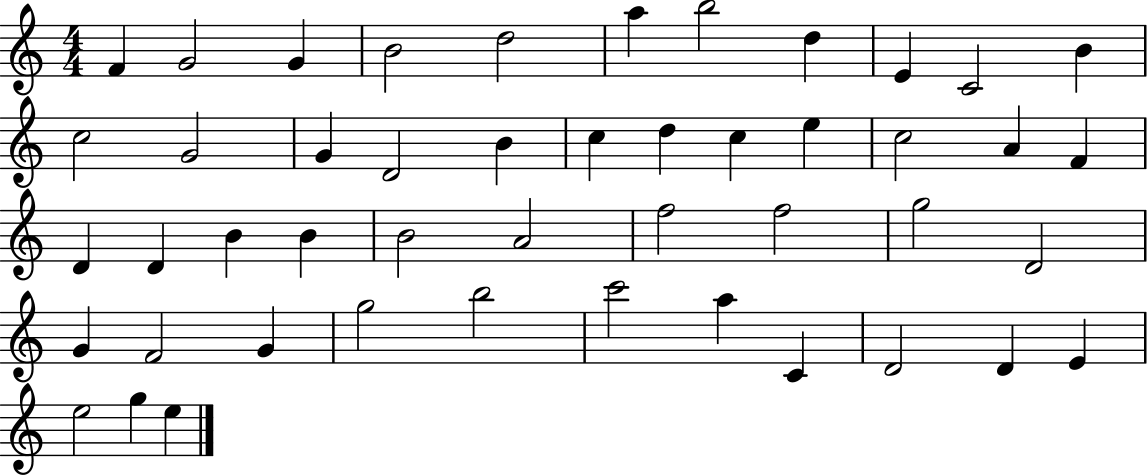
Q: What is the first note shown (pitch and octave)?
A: F4